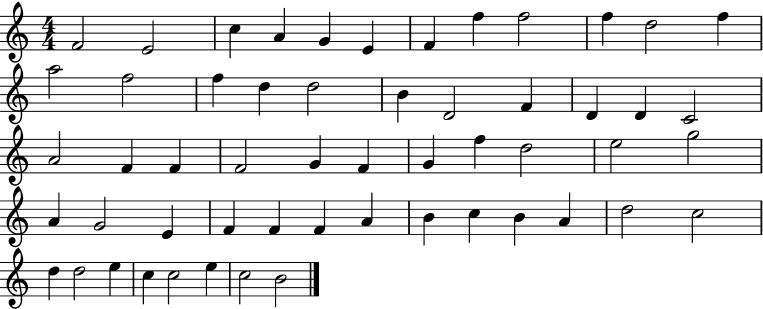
{
  \clef treble
  \numericTimeSignature
  \time 4/4
  \key c \major
  f'2 e'2 | c''4 a'4 g'4 e'4 | f'4 f''4 f''2 | f''4 d''2 f''4 | \break a''2 f''2 | f''4 d''4 d''2 | b'4 d'2 f'4 | d'4 d'4 c'2 | \break a'2 f'4 f'4 | f'2 g'4 f'4 | g'4 f''4 d''2 | e''2 g''2 | \break a'4 g'2 e'4 | f'4 f'4 f'4 a'4 | b'4 c''4 b'4 a'4 | d''2 c''2 | \break d''4 d''2 e''4 | c''4 c''2 e''4 | c''2 b'2 | \bar "|."
}